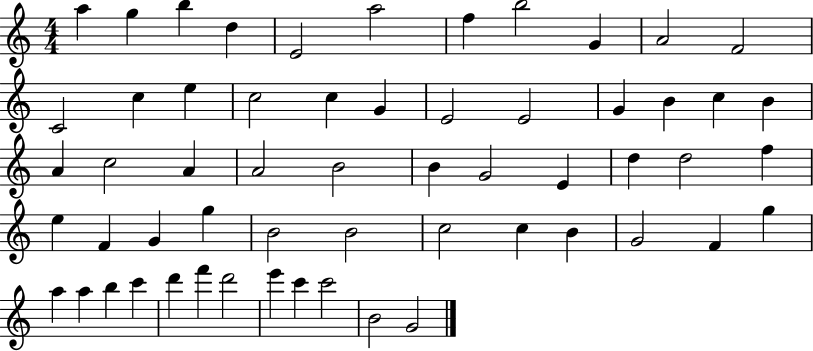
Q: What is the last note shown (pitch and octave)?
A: G4